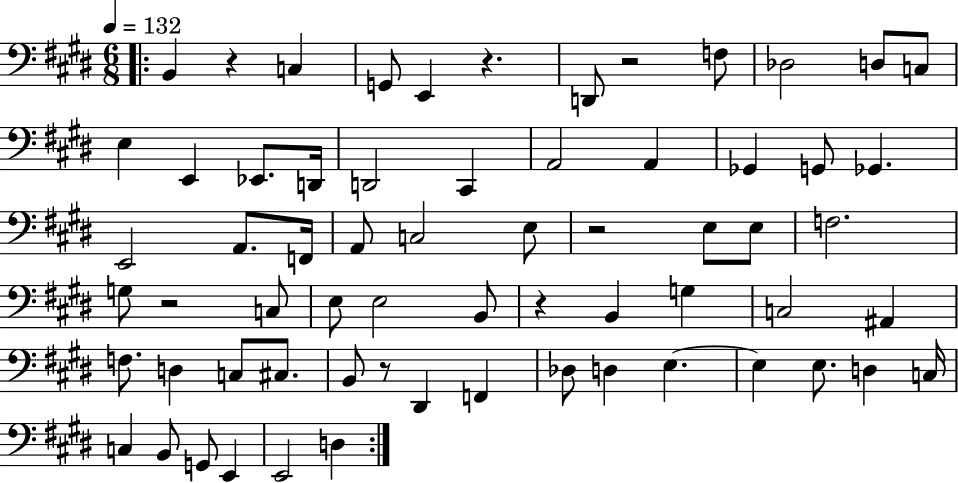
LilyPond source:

{
  \clef bass
  \numericTimeSignature
  \time 6/8
  \key e \major
  \tempo 4 = 132
  \repeat volta 2 { \bar ".|:" b,4 r4 c4 | g,8 e,4 r4. | d,8 r2 f8 | des2 d8 c8 | \break e4 e,4 ees,8. d,16 | d,2 cis,4 | a,2 a,4 | ges,4 g,8 ges,4. | \break e,2 a,8. f,16 | a,8 c2 e8 | r2 e8 e8 | f2. | \break g8 r2 c8 | e8 e2 b,8 | r4 b,4 g4 | c2 ais,4 | \break f8. d4 c8 cis8. | b,8 r8 dis,4 f,4 | des8 d4 e4.~ | e4 e8. d4 c16 | \break c4 b,8 g,8 e,4 | e,2 d4 | }
}